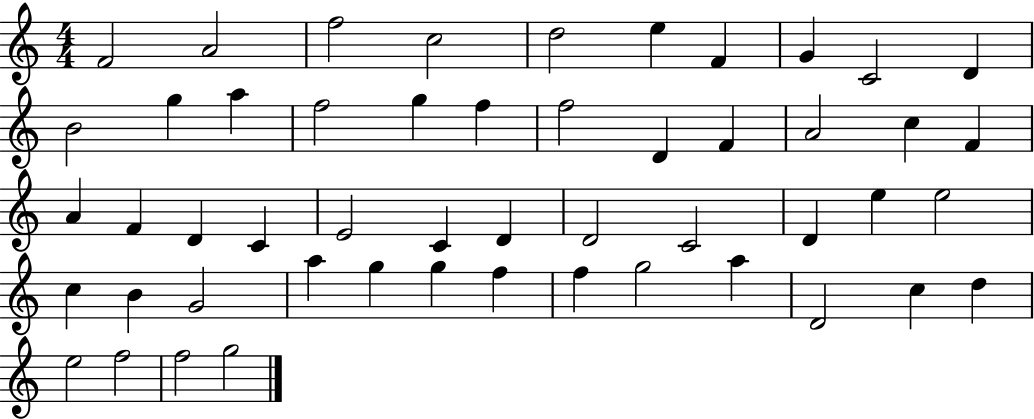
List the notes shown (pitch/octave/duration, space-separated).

F4/h A4/h F5/h C5/h D5/h E5/q F4/q G4/q C4/h D4/q B4/h G5/q A5/q F5/h G5/q F5/q F5/h D4/q F4/q A4/h C5/q F4/q A4/q F4/q D4/q C4/q E4/h C4/q D4/q D4/h C4/h D4/q E5/q E5/h C5/q B4/q G4/h A5/q G5/q G5/q F5/q F5/q G5/h A5/q D4/h C5/q D5/q E5/h F5/h F5/h G5/h